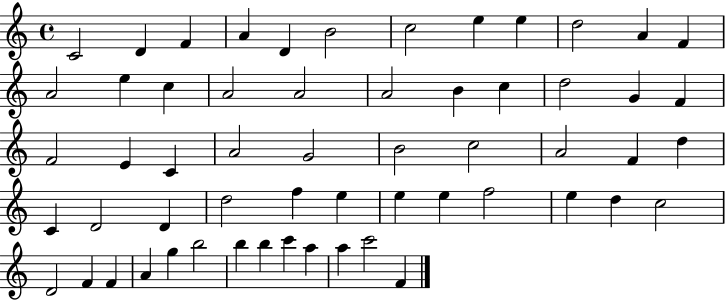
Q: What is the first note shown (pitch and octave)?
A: C4